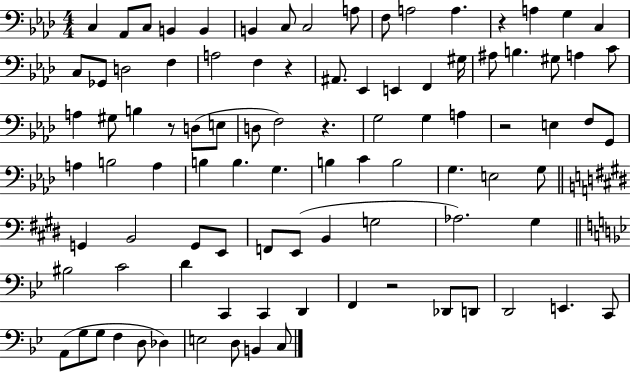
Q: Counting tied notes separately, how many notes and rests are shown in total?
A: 94